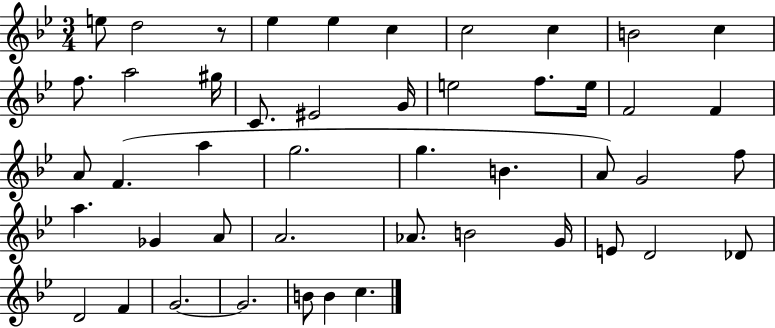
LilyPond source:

{
  \clef treble
  \numericTimeSignature
  \time 3/4
  \key bes \major
  e''8 d''2 r8 | ees''4 ees''4 c''4 | c''2 c''4 | b'2 c''4 | \break f''8. a''2 gis''16 | c'8. eis'2 g'16 | e''2 f''8. e''16 | f'2 f'4 | \break a'8 f'4.( a''4 | g''2. | g''4. b'4. | a'8) g'2 f''8 | \break a''4. ges'4 a'8 | a'2. | aes'8. b'2 g'16 | e'8 d'2 des'8 | \break d'2 f'4 | g'2.~ | g'2. | b'8 b'4 c''4. | \break \bar "|."
}